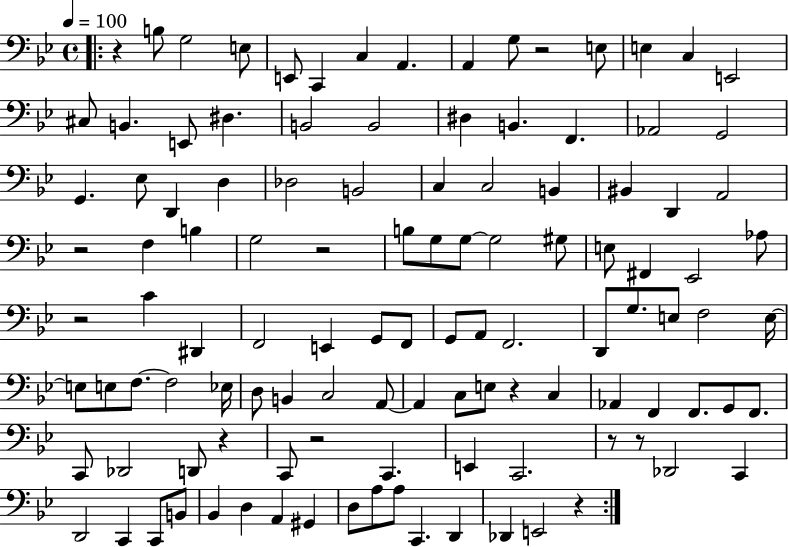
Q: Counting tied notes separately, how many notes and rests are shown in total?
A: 115